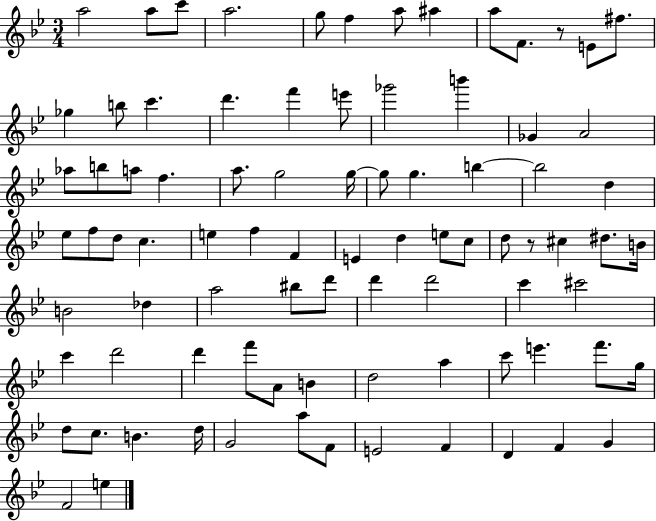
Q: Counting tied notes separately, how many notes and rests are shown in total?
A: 86